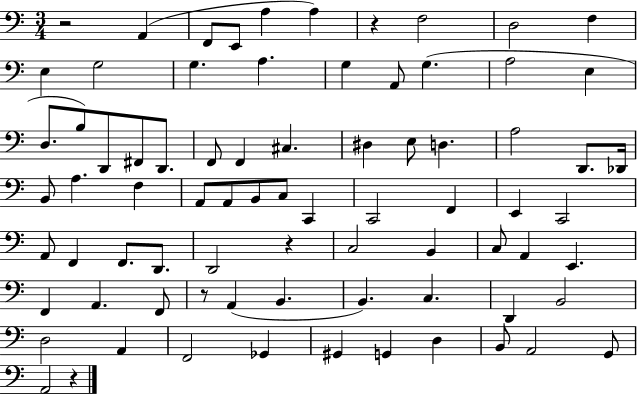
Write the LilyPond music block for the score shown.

{
  \clef bass
  \numericTimeSignature
  \time 3/4
  \key c \major
  r2 a,4( | f,8 e,8 a4 a4) | r4 f2 | d2 f4 | \break e4 g2 | g4. a4. | g4 a,8 g4.( | a2 e4 | \break d8. b8) d,8 fis,8 d,8. | f,8 f,4 cis4. | dis4 e8 d4. | a2 d,8. des,16 | \break b,8 a4. f4 | a,8 a,8 b,8 c8 c,4 | c,2 f,4 | e,4 c,2 | \break a,8 f,4 f,8. d,8. | d,2 r4 | c2 b,4 | c8 a,4 e,4. | \break f,4 a,4. f,8 | r8 a,4( b,4. | b,4.) c4. | d,4 b,2 | \break d2 a,4 | f,2 ges,4 | gis,4 g,4 d4 | b,8 a,2 g,8 | \break a,2 r4 | \bar "|."
}